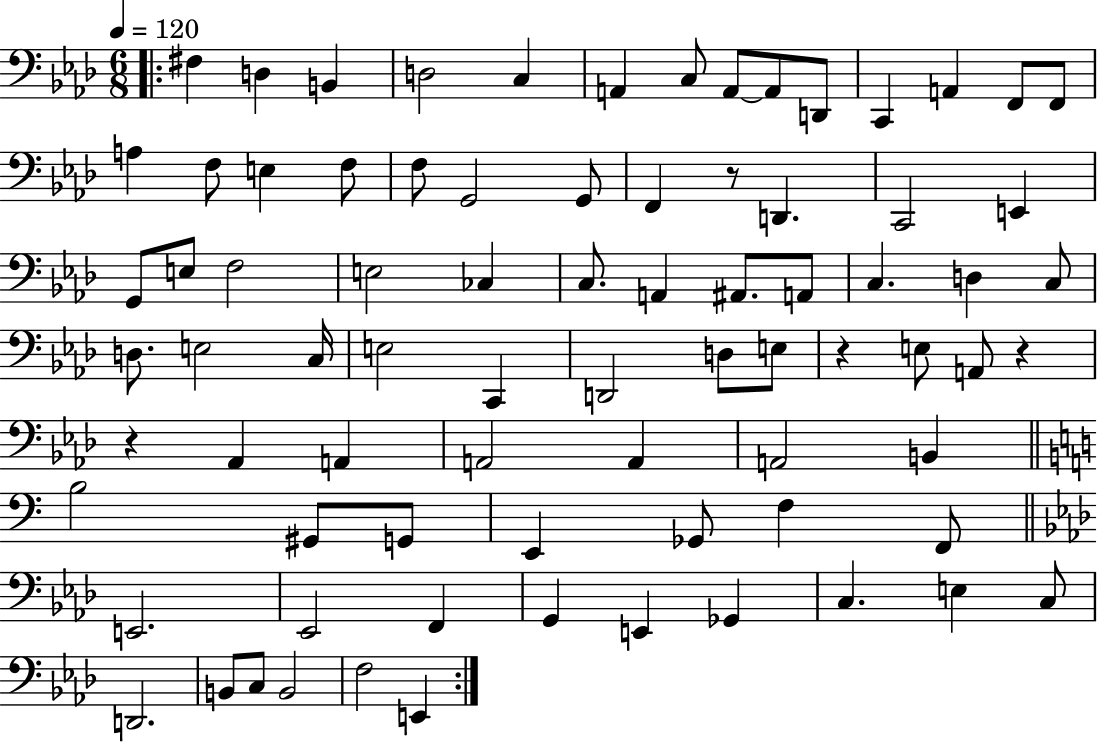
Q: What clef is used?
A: bass